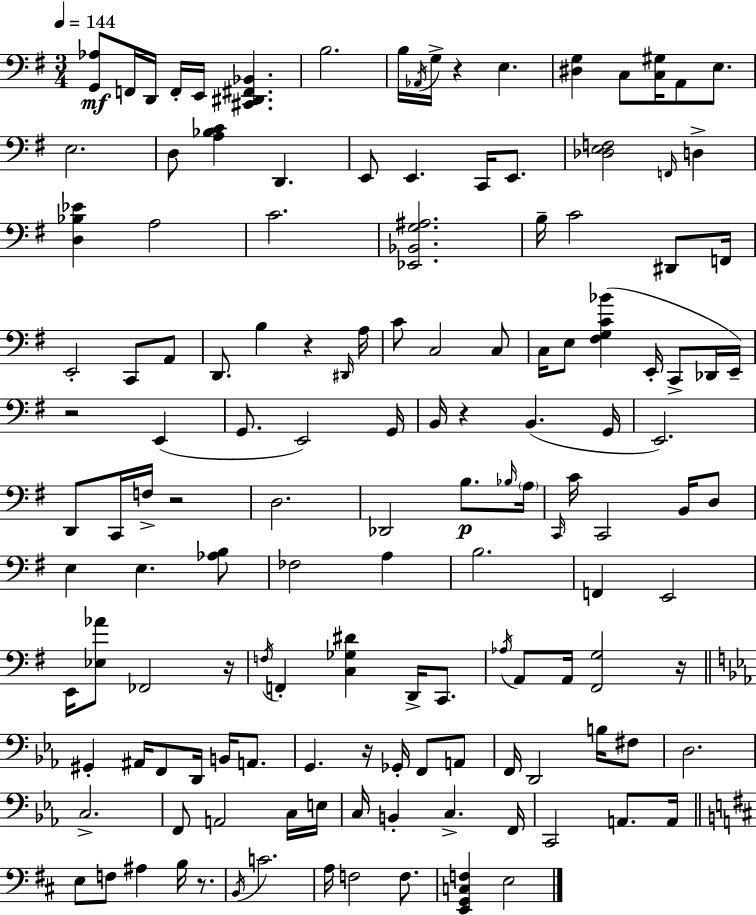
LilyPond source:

{
  \clef bass
  \numericTimeSignature
  \time 3/4
  \key e \minor
  \tempo 4 = 144
  <g, aes>8\mf f,16 d,16 f,16-. e,16 <cis, dis, fis, bes,>4. | b2. | b16 \acciaccatura { aes,16 } g16-> r4 e4. | <dis g>4 c8 <c gis>16 a,8 e8. | \break e2. | d8 <a bes c'>4 d,4. | e,8 e,4. c,16 e,8. | <des e f>2 \grace { f,16 } d4-> | \break <d bes ees'>4 a2 | c'2. | <ees, bes, g ais>2. | b16-- c'2 dis,8 f,16 | \break e,2-. c,8 a,8 | d,8. b4 r4 \grace { dis,16 } a16 | c'8 c2 c8 | c16 e8 <fis g c' bes'>4( e,16-. c,8-> des,16 e,16--) | \break r2 e,4( | g,8. e,2) g,16 | b,16 r4 b,4.( g,16 | e,2.) | \break d,8 c,16 f16-> r2 | d2. | des,2 b8.\p \grace { bes16 } \parenthesize a16 | \grace { c,16 } c'16 c,2 b,16 d8 | \break e4 e4. <aes b>8 | fes2 a4 | b2. | f,4 e,2 | \break e,16 <ees aes'>8 fes,2 r16 | \acciaccatura { f16 } f,4-. <c ges dis'>4 d,16-> c,8. | \acciaccatura { aes16 } a,8 a,16 <fis, g>2 r16 | \bar "||" \break \key ees \major gis,4-. ais,16 f,8 d,16 b,16 a,8. | g,4. r16 ges,16-. f,8 a,8 | f,16 d,2 b16 fis8 | d2. | \break c2.-> | f,8 a,2 c16 e16 | c16 b,4-. c4.-> f,16 | c,2 a,8. a,16 | \break \bar "||" \break \key b \minor e8 f8 ais4 b16 r8. | \acciaccatura { b,16 } c'2. | a16 f2 f8. | <e, g, c f>4 e2 | \break \bar "|."
}